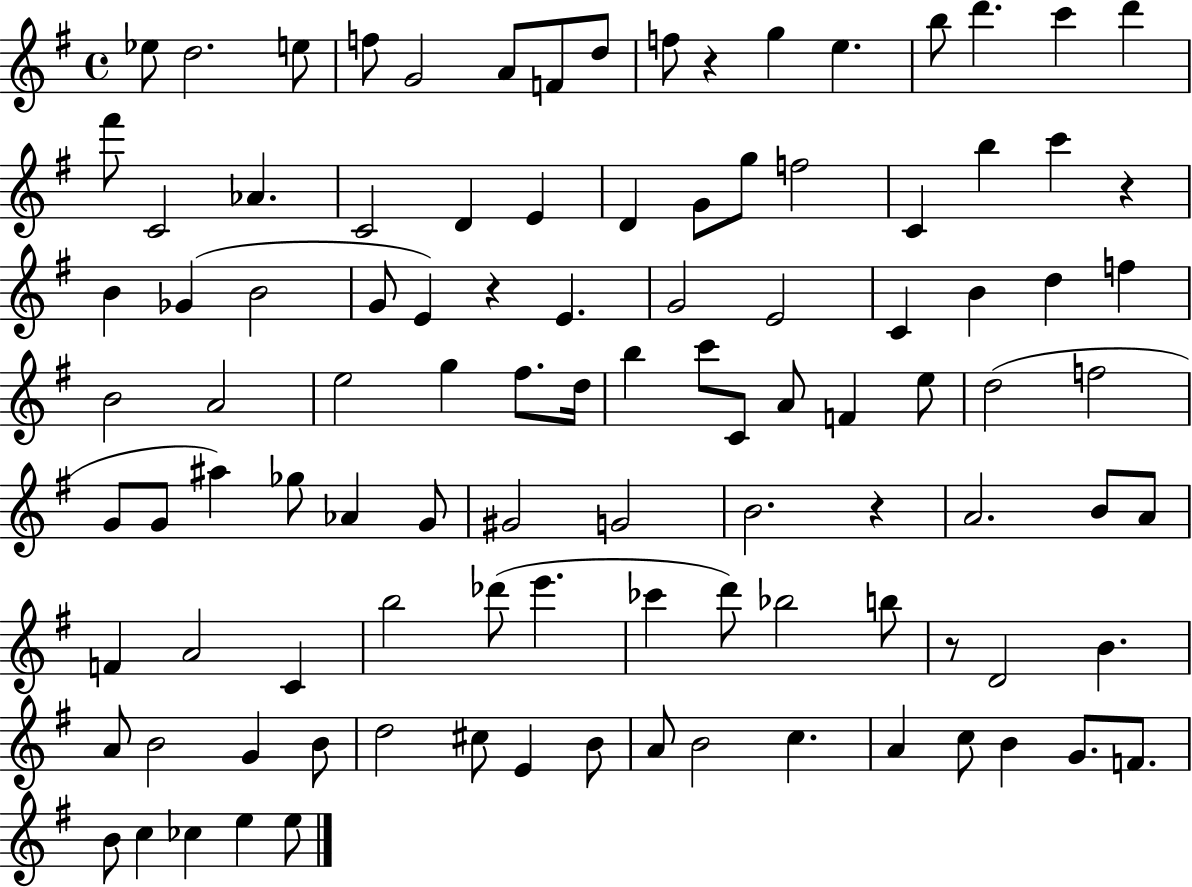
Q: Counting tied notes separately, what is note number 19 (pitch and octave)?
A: C4